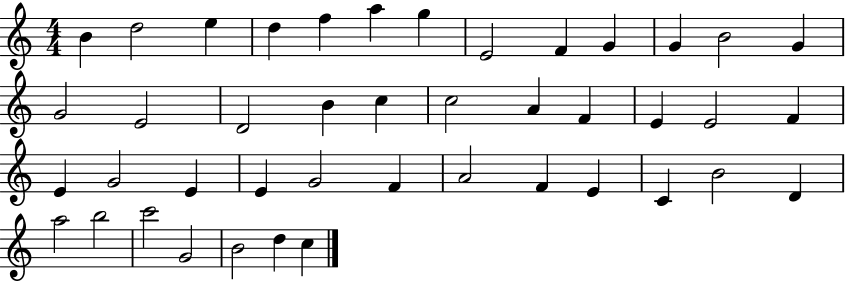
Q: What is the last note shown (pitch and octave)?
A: C5